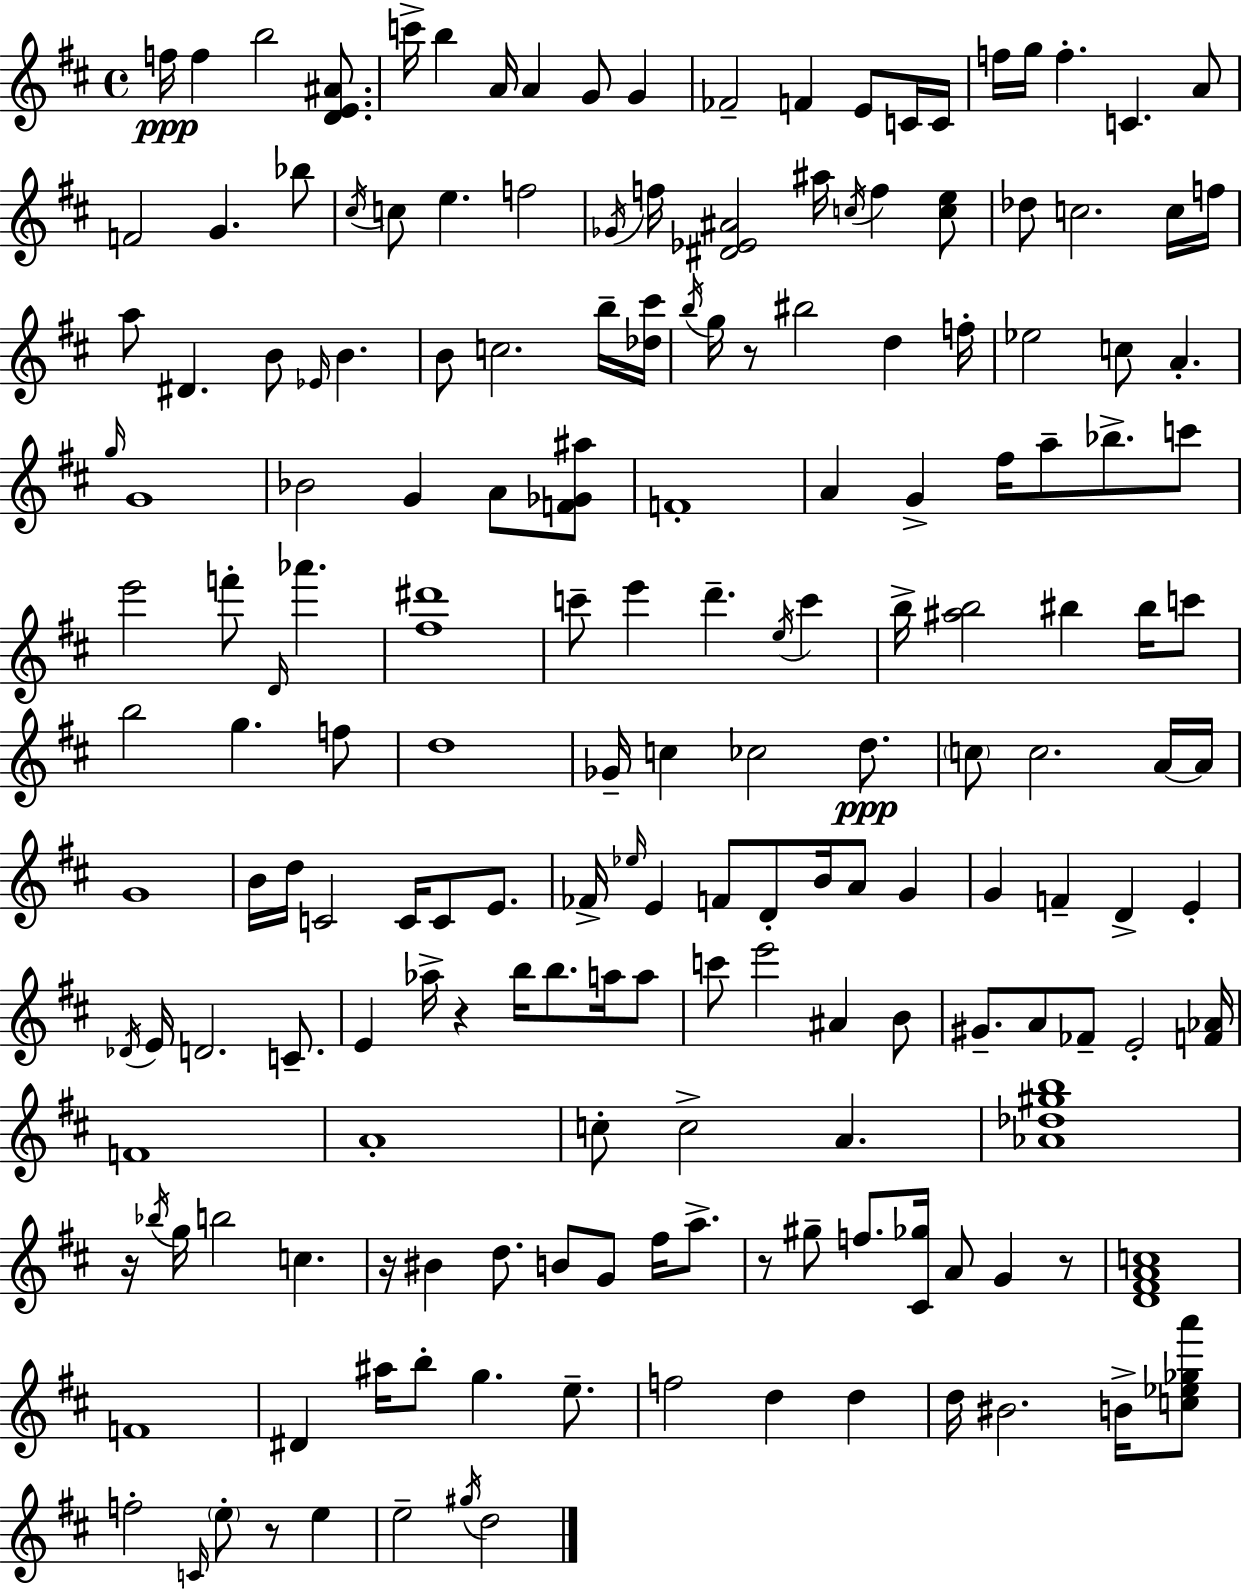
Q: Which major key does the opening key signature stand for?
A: D major